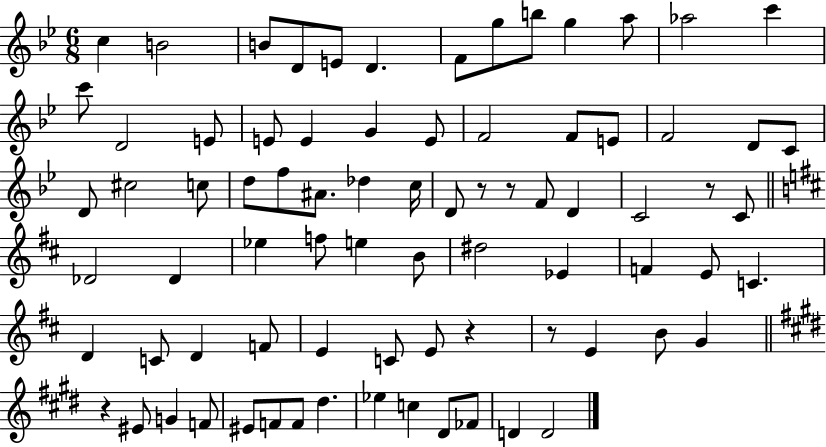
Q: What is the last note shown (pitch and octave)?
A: D4